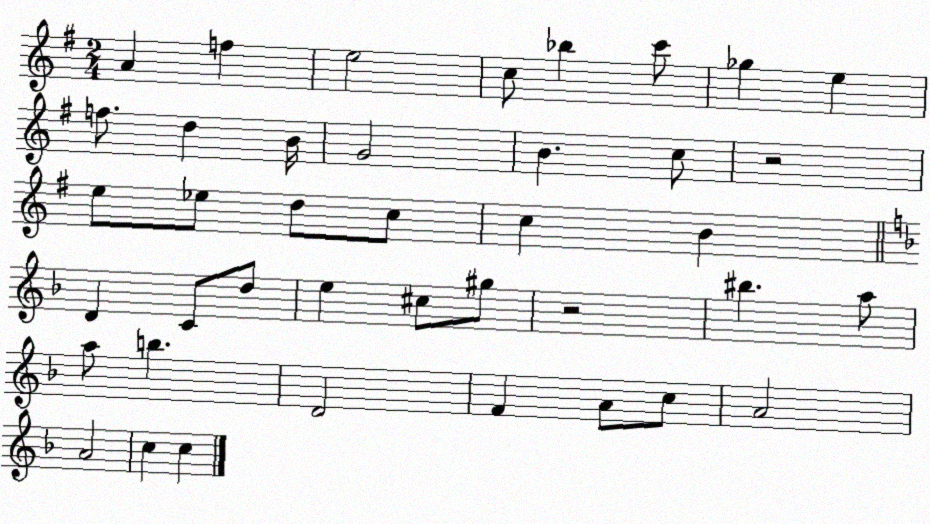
X:1
T:
M:2/4
L:1/8
K:G
A2 =f2 | e4 | c _b2 c' | _g2 e2 |
=f3/2 d2 B/2 | G4 | B3 c | z4 |
e _e d c | c2 B2 ||
K:Dm
D2 C d | e2 ^c ^g | z4 | ^b3 a |
a =b3 | D4 | F2 A c | A4 |
A4 | c2 c2 |]